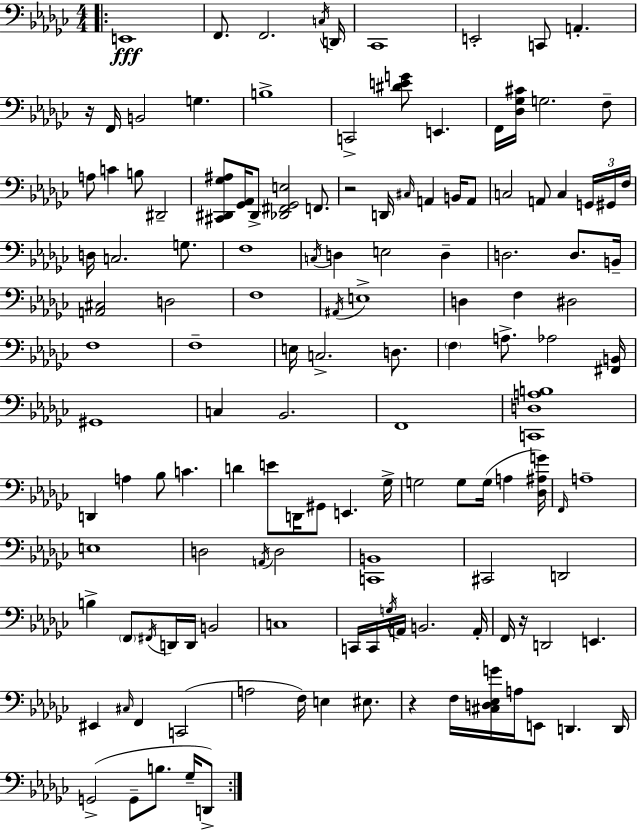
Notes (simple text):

E2/w F2/e. F2/h. {C3/s} D2/s Cb2/w E2/h C2/e A2/q. R/s F2/s B2/h G3/q. B3/w C2/h [D#4,E4,G4]/e E2/q. F2/s [Db3,Gb3,C#4]/s G3/h. F3/e A3/e C4/q B3/e D#2/h [C#2,D#2,Gb3,A#3]/e [Gb2,Ab2]/s D#2/e [Db2,F#2,Gb2,E3]/h F2/e. R/h D2/s {C#3/s} A2/q B2/s A2/e C3/h A2/e C3/q 3(G2/s G#2/s F3/s) D3/s C3/h. G3/e. F3/w {C3/s} D3/q E3/h D3/q D3/h. D3/e. B2/s [A2,C#3]/h D3/h F3/w {A#2/s} E3/w D3/q F3/q D#3/h F3/w F3/w E3/s C3/h. D3/e. F3/q A3/e. Ab3/h [F#2,B2]/s G#2/w C3/q Bb2/h. F2/w [C2,D3,A3,B3]/w D2/q A3/q Bb3/e C4/q. D4/q E4/e D2/s G#2/e E2/q. Gb3/s G3/h G3/e G3/s A3/q [Db3,A#3,G4]/s {F2/s} A3/w E3/w D3/h {A2/s} D3/h [C2,B2]/w C#2/h D2/h B3/q F2/e {F#2/s} D2/s D2/s B2/h C3/w C2/s C2/s {G3/s} A2/s B2/h. A2/s F2/s R/s D2/h E2/q. E#2/q {C#3/s} F2/q C2/h A3/h F3/s E3/q E#3/e. R/q F3/s [C#3,D3,Eb3,G4]/s A3/s E2/e D2/q. D2/s G2/h G2/e B3/e. Gb3/s D2/e